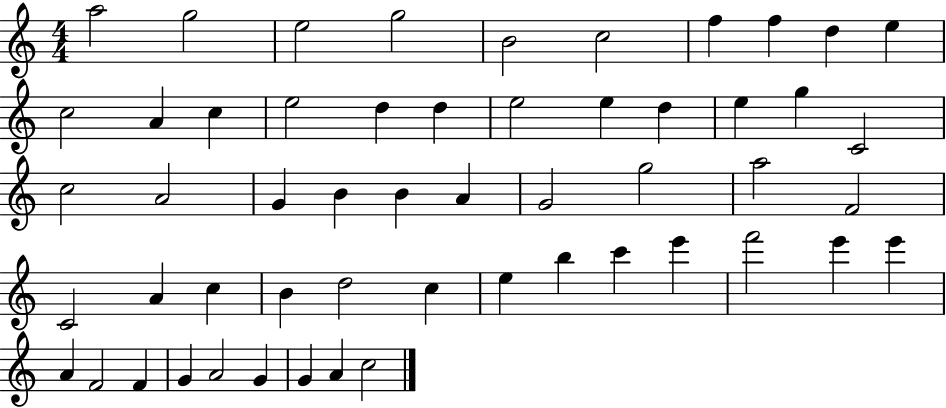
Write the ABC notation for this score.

X:1
T:
M:4/4
L:1/8
K:C
a4 g4 | e4 g4 | B4 c4 | f2 f2 d2 e2 |
c4 A2 c2 | e4 d2 d2 | e4 e2 d2 | e2 g2 C4 |
c4 A4 | G2 B2 B2 A2 | G4 g4 | a4 F4 |
C4 A2 c2 | B2 d4 c2 | e2 b2 c'2 e'2 | f'4 e'2 e'2 |
A2 F4 F2 | G2 A4 G2 | G2 A2 c4 |]